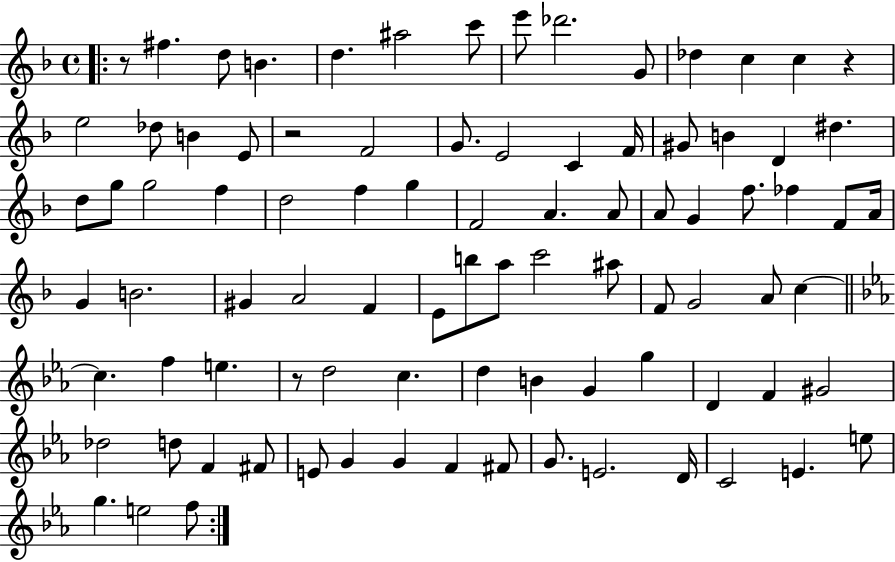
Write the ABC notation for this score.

X:1
T:
M:C
L:1/8
K:F
|: z ^f3 d =B3 | d3 ^a4 c' | e' _d'6 G | _d2 c2 c2 z2 |
e4 _d =B2 E | z4 F4 | G3/2 E4 C2 F/2 | ^G =B2 D2 ^d3 |
d g g4 f2 | d4 f2 g2 | F4 A3 A | A G2 f3/2 _f2 =F A/2 |
G2 =B6 | ^G2 A4 F2 | E =b a c'4 ^a | F G4 A c2- ||
K:Cm
c3 f2 =e3 | z d4 c3 | d2 =B2 G2 g2 | D2 F2 ^G4 |
_d4 =d F2 ^F | =E G2 G2 F2 ^F | G3/2 =E6 D/2 | C4 =E3 =e |
g3 =e4 f :|